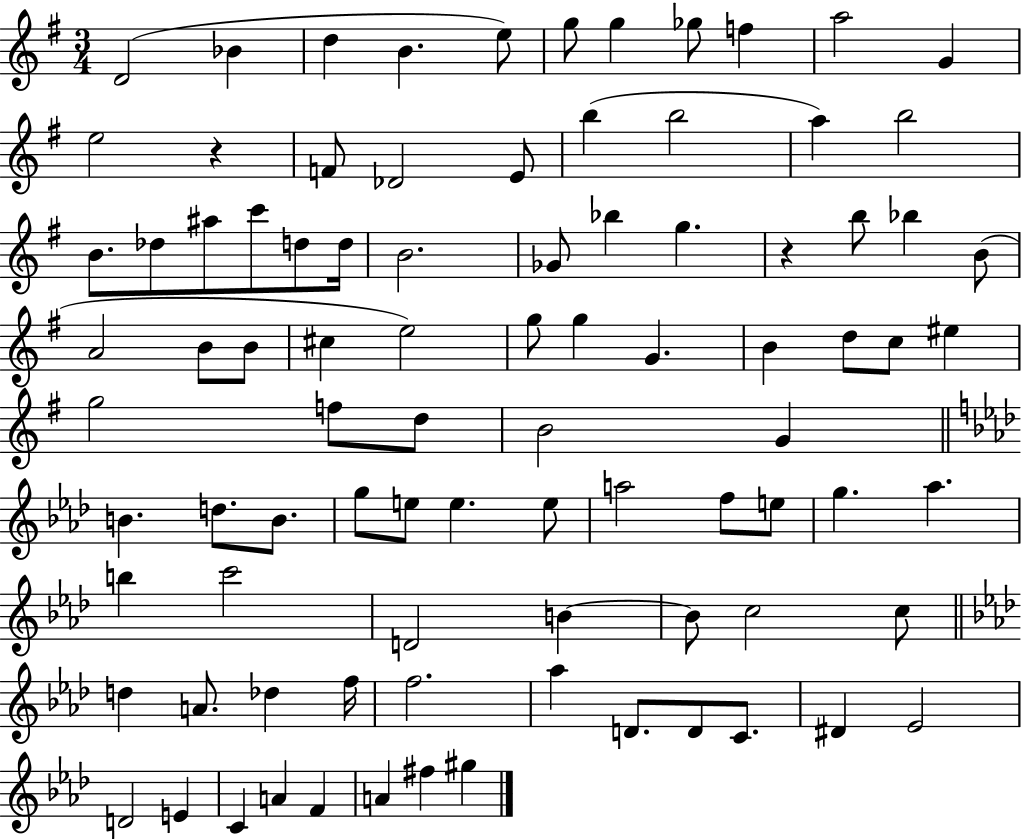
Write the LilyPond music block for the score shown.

{
  \clef treble
  \numericTimeSignature
  \time 3/4
  \key g \major
  d'2( bes'4 | d''4 b'4. e''8) | g''8 g''4 ges''8 f''4 | a''2 g'4 | \break e''2 r4 | f'8 des'2 e'8 | b''4( b''2 | a''4) b''2 | \break b'8. des''8 ais''8 c'''8 d''8 d''16 | b'2. | ges'8 bes''4 g''4. | r4 b''8 bes''4 b'8( | \break a'2 b'8 b'8 | cis''4 e''2) | g''8 g''4 g'4. | b'4 d''8 c''8 eis''4 | \break g''2 f''8 d''8 | b'2 g'4 | \bar "||" \break \key f \minor b'4. d''8. b'8. | g''8 e''8 e''4. e''8 | a''2 f''8 e''8 | g''4. aes''4. | \break b''4 c'''2 | d'2 b'4~ | b'8 c''2 c''8 | \bar "||" \break \key f \minor d''4 a'8. des''4 f''16 | f''2. | aes''4 d'8. d'8 c'8. | dis'4 ees'2 | \break d'2 e'4 | c'4 a'4 f'4 | a'4 fis''4 gis''4 | \bar "|."
}